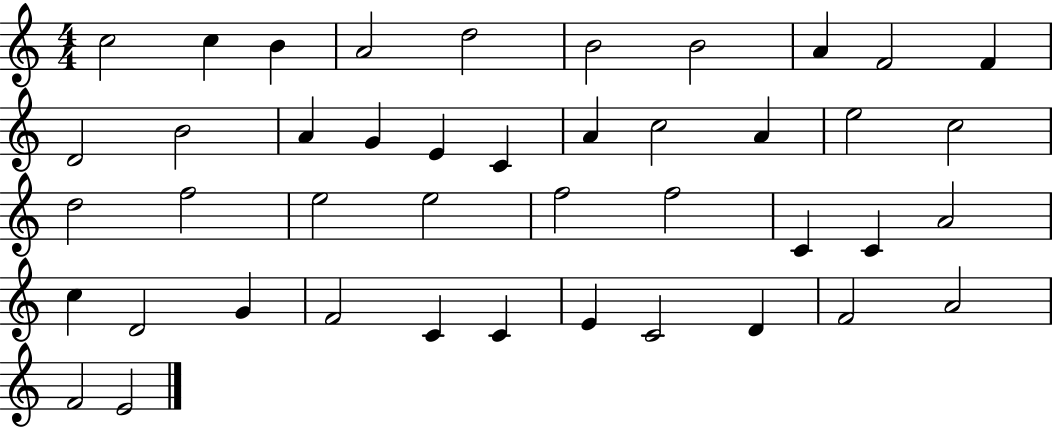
{
  \clef treble
  \numericTimeSignature
  \time 4/4
  \key c \major
  c''2 c''4 b'4 | a'2 d''2 | b'2 b'2 | a'4 f'2 f'4 | \break d'2 b'2 | a'4 g'4 e'4 c'4 | a'4 c''2 a'4 | e''2 c''2 | \break d''2 f''2 | e''2 e''2 | f''2 f''2 | c'4 c'4 a'2 | \break c''4 d'2 g'4 | f'2 c'4 c'4 | e'4 c'2 d'4 | f'2 a'2 | \break f'2 e'2 | \bar "|."
}